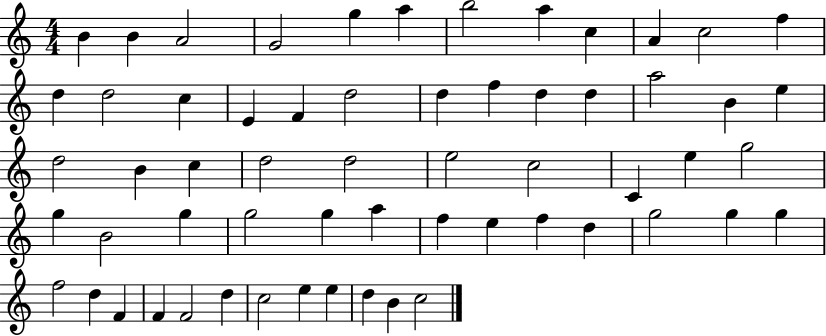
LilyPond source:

{
  \clef treble
  \numericTimeSignature
  \time 4/4
  \key c \major
  b'4 b'4 a'2 | g'2 g''4 a''4 | b''2 a''4 c''4 | a'4 c''2 f''4 | \break d''4 d''2 c''4 | e'4 f'4 d''2 | d''4 f''4 d''4 d''4 | a''2 b'4 e''4 | \break d''2 b'4 c''4 | d''2 d''2 | e''2 c''2 | c'4 e''4 g''2 | \break g''4 b'2 g''4 | g''2 g''4 a''4 | f''4 e''4 f''4 d''4 | g''2 g''4 g''4 | \break f''2 d''4 f'4 | f'4 f'2 d''4 | c''2 e''4 e''4 | d''4 b'4 c''2 | \break \bar "|."
}